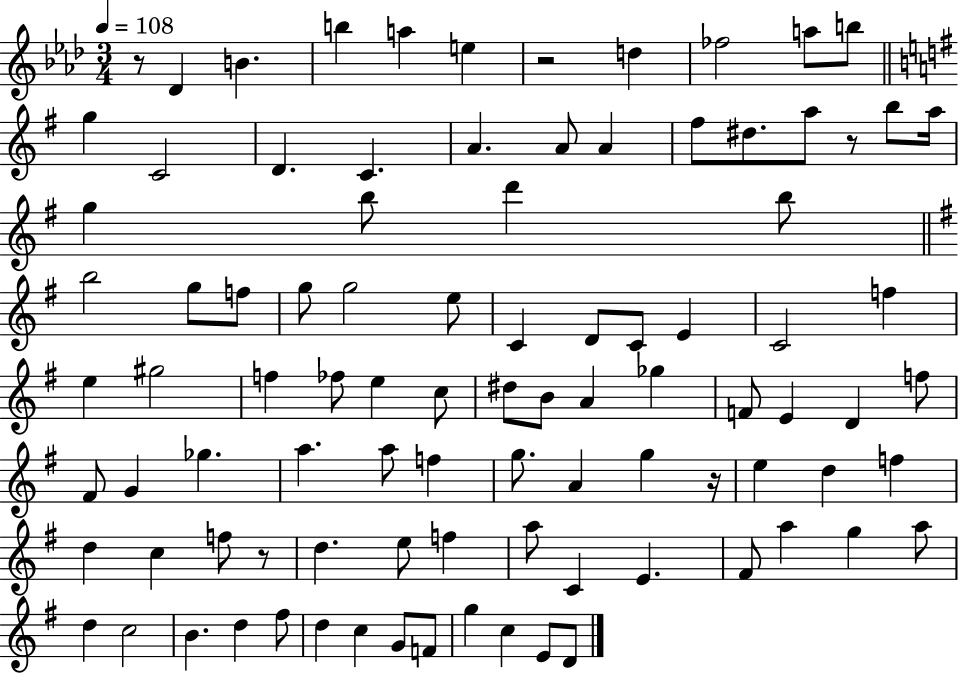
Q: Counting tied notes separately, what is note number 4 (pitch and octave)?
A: A5